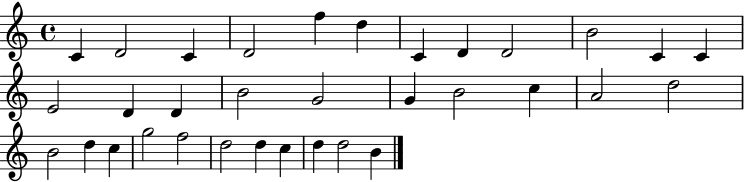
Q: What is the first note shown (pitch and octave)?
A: C4